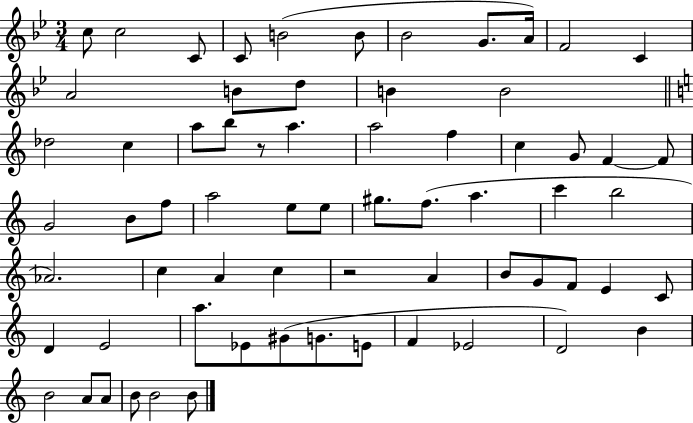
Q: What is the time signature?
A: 3/4